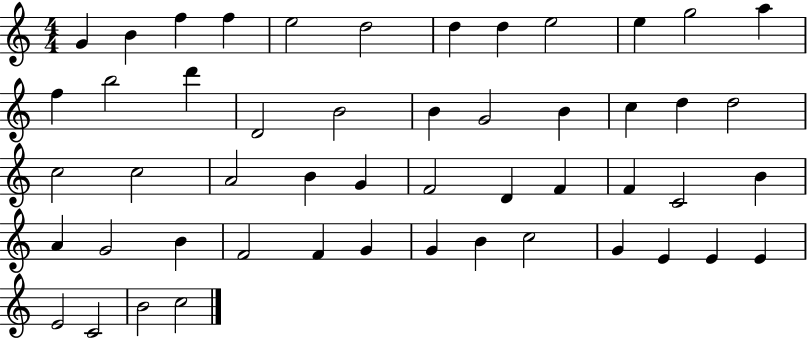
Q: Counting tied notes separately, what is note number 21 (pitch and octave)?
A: C5